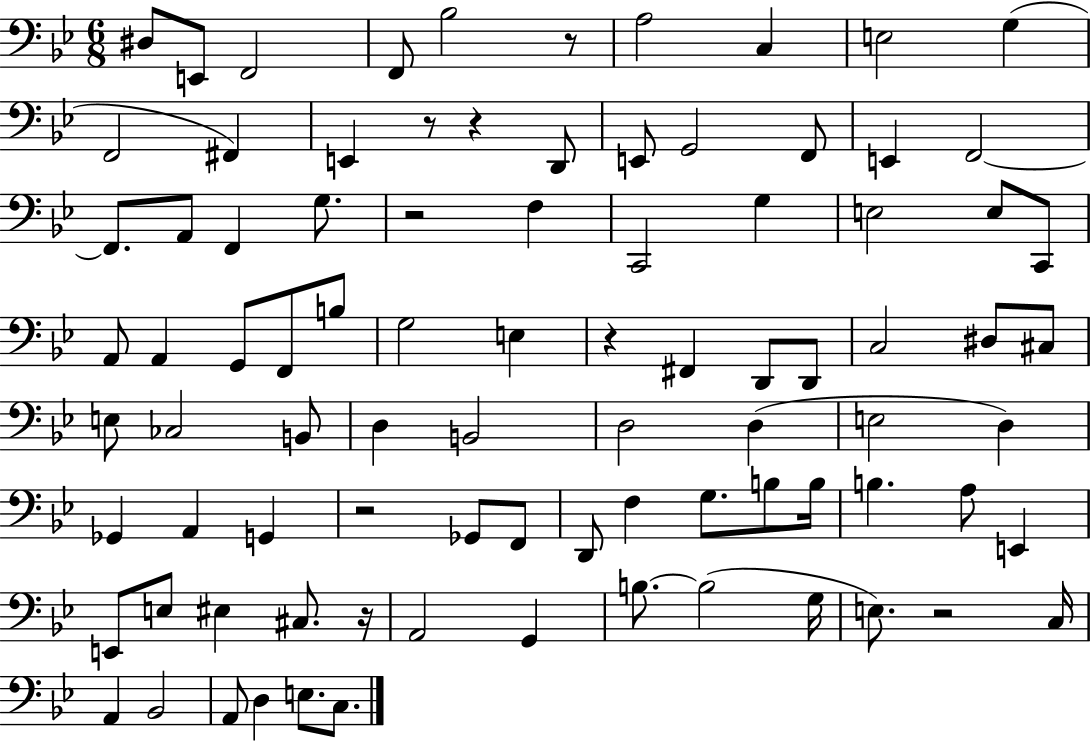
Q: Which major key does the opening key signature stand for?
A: Bb major